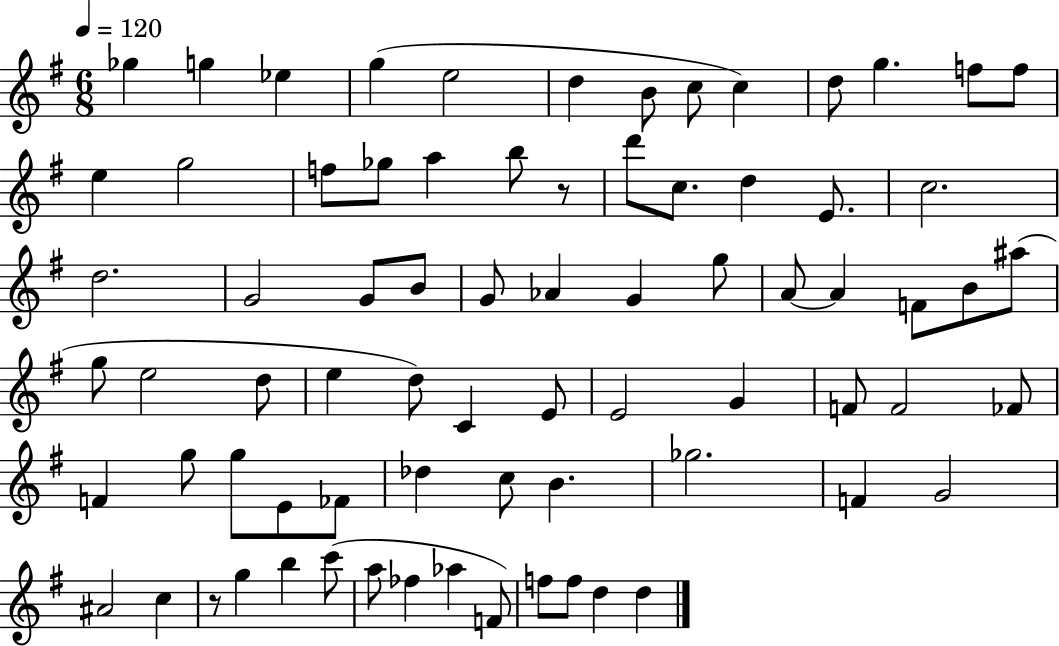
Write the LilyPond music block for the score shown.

{
  \clef treble
  \numericTimeSignature
  \time 6/8
  \key g \major
  \tempo 4 = 120
  ges''4 g''4 ees''4 | g''4( e''2 | d''4 b'8 c''8 c''4) | d''8 g''4. f''8 f''8 | \break e''4 g''2 | f''8 ges''8 a''4 b''8 r8 | d'''8 c''8. d''4 e'8. | c''2. | \break d''2. | g'2 g'8 b'8 | g'8 aes'4 g'4 g''8 | a'8~ a'4 f'8 b'8 ais''8( | \break g''8 e''2 d''8 | e''4 d''8) c'4 e'8 | e'2 g'4 | f'8 f'2 fes'8 | \break f'4 g''8 g''8 e'8 fes'8 | des''4 c''8 b'4. | ges''2. | f'4 g'2 | \break ais'2 c''4 | r8 g''4 b''4 c'''8( | a''8 fes''4 aes''4 f'8) | f''8 f''8 d''4 d''4 | \break \bar "|."
}